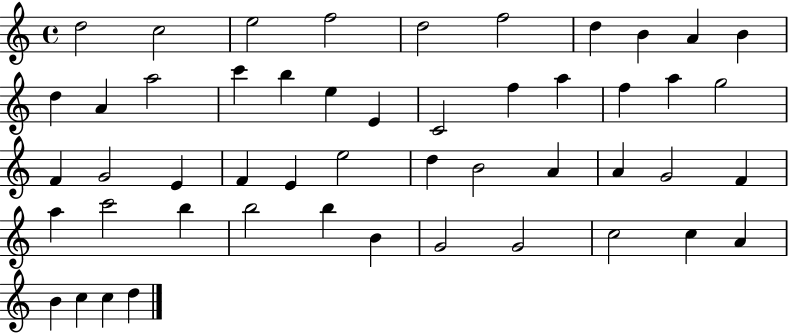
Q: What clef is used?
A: treble